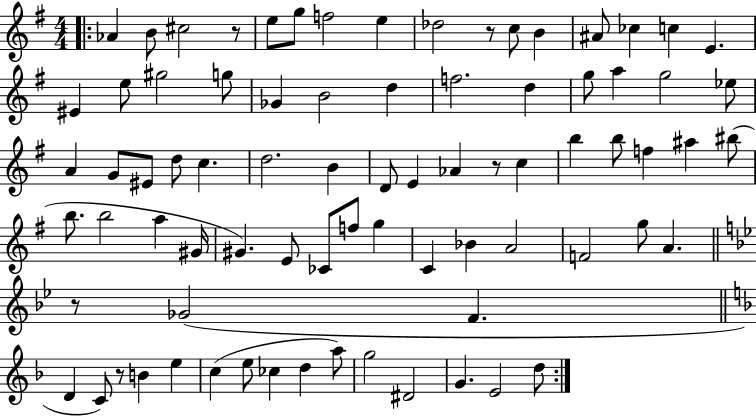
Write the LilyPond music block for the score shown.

{
  \clef treble
  \numericTimeSignature
  \time 4/4
  \key g \major
  \repeat volta 2 { \bar ".|:" aes'4 b'8 cis''2 r8 | e''8 g''8 f''2 e''4 | des''2 r8 c''8 b'4 | ais'8 ces''4 c''4 e'4. | \break eis'4 e''8 gis''2 g''8 | ges'4 b'2 d''4 | f''2. d''4 | g''8 a''4 g''2 ees''8 | \break a'4 g'8 eis'8 d''8 c''4. | d''2. b'4 | d'8 e'4 aes'4 r8 c''4 | b''4 b''8 f''4 ais''4 bis''8( | \break b''8. b''2 a''4 gis'16 | gis'4.) e'8 ces'8 f''8 g''4 | c'4 bes'4 a'2 | f'2 g''8 a'4. | \break \bar "||" \break \key g \minor r8 ges'2( f'4. | \bar "||" \break \key f \major d'4 c'8) r8 b'4 e''4 | c''4( e''8 ces''4 d''4 a''8) | g''2 dis'2 | g'4. e'2 d''8 | \break }
}